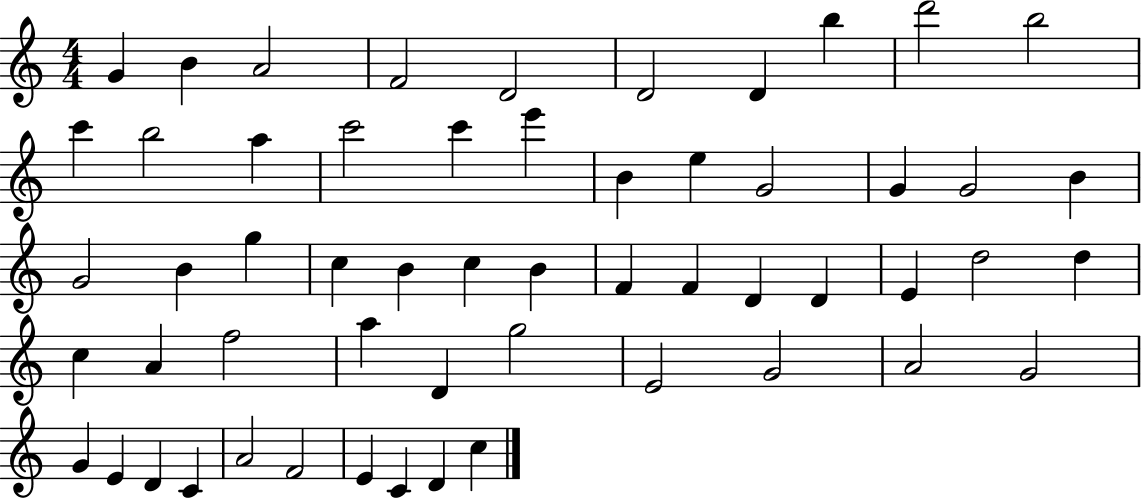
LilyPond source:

{
  \clef treble
  \numericTimeSignature
  \time 4/4
  \key c \major
  g'4 b'4 a'2 | f'2 d'2 | d'2 d'4 b''4 | d'''2 b''2 | \break c'''4 b''2 a''4 | c'''2 c'''4 e'''4 | b'4 e''4 g'2 | g'4 g'2 b'4 | \break g'2 b'4 g''4 | c''4 b'4 c''4 b'4 | f'4 f'4 d'4 d'4 | e'4 d''2 d''4 | \break c''4 a'4 f''2 | a''4 d'4 g''2 | e'2 g'2 | a'2 g'2 | \break g'4 e'4 d'4 c'4 | a'2 f'2 | e'4 c'4 d'4 c''4 | \bar "|."
}